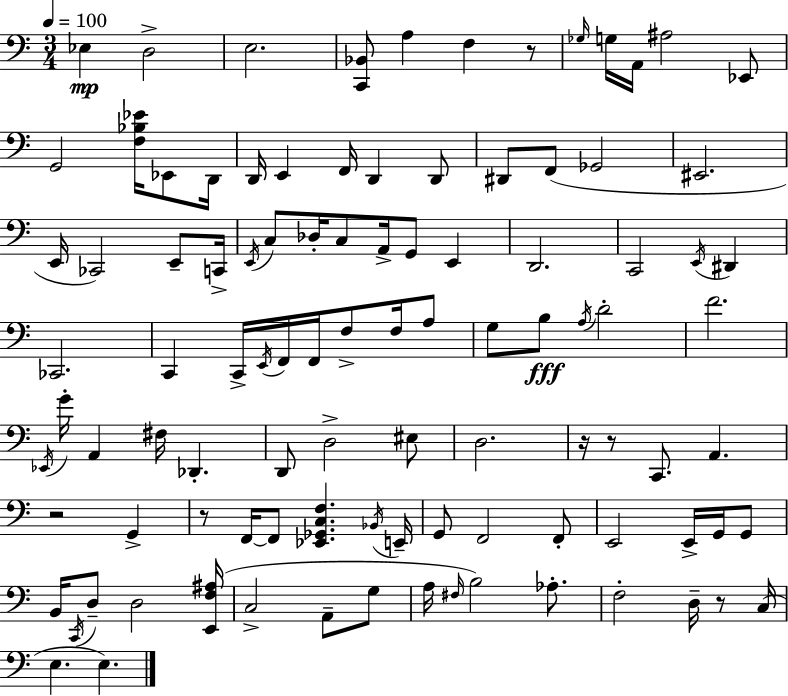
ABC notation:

X:1
T:
M:3/4
L:1/8
Q:1/4=100
K:C clef=bass
!mp!_E,2 !accent!D,4 | E,6 | [C,,_B,,] A,2 F,2 z | {_G,/2} =G,/2 A,,/2 ^A,4 _E,, |
G,,4 [F,_B,_E]/2 _E,, D,,/2 | D,,/2 E,,2 F,,/2 D,,2 D,, | ^D,, (F,, _G,,4 | ^E,,6 |
E,,/2 _C,,4) !tenuto!E,, !accent!=C,,/2 | {/E,,/2} C, ._D,/2 C, !accent!A,,/2 G,, E,,2 | D,,6 | C,,4 {/E,,/2} ^D,,2 |
_C,,6 | C,,2 !accent!C,,/2 {/E,,/2} F,,/2 F,,/2 !accent!F, F,/2 A, | G, !fff!B, {/A,/2} .D4 | F6 |
{/_E,,/2} .G/2 A,,2 ^F,/2 ._D,,3 | D,, !accent!D,4 ^E, | D,6 | z/2 z C,,3/2 A,,3 |
z4 !accent!G,,2 | z F,,/2- F,, [_E,,_G,,C,F,]3 {/_B,,/2} !tenuto!=E,,/2 | G,, F,,4 .F,, | E,,4 !accent!E,,/2 G,,/2 G,, |
B,,/2 {/C,,/2} !tenuto!D, D,4 ([E,,F,^A,]/2 | !accent!C,4 !tenuto!A,, G, | A,/2 {^F,/2} B,4) ._A,3/2 | .F,4 !tenuto!D,/2 z (C,/2 |
E,3 E,3) |]